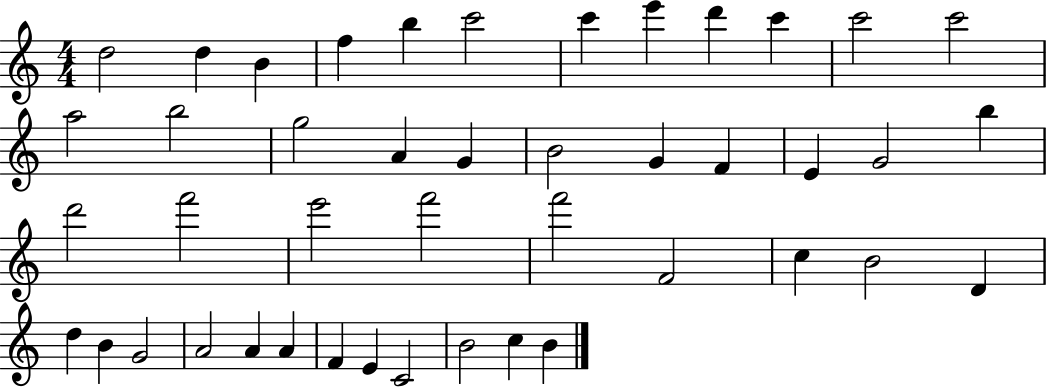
{
  \clef treble
  \numericTimeSignature
  \time 4/4
  \key c \major
  d''2 d''4 b'4 | f''4 b''4 c'''2 | c'''4 e'''4 d'''4 c'''4 | c'''2 c'''2 | \break a''2 b''2 | g''2 a'4 g'4 | b'2 g'4 f'4 | e'4 g'2 b''4 | \break d'''2 f'''2 | e'''2 f'''2 | f'''2 f'2 | c''4 b'2 d'4 | \break d''4 b'4 g'2 | a'2 a'4 a'4 | f'4 e'4 c'2 | b'2 c''4 b'4 | \break \bar "|."
}